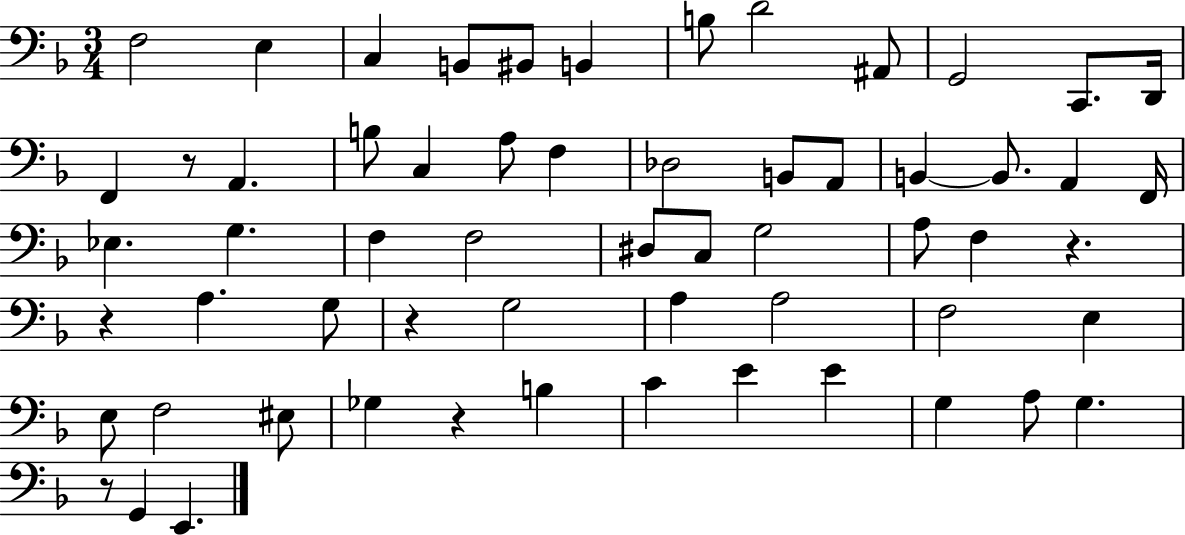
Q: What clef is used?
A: bass